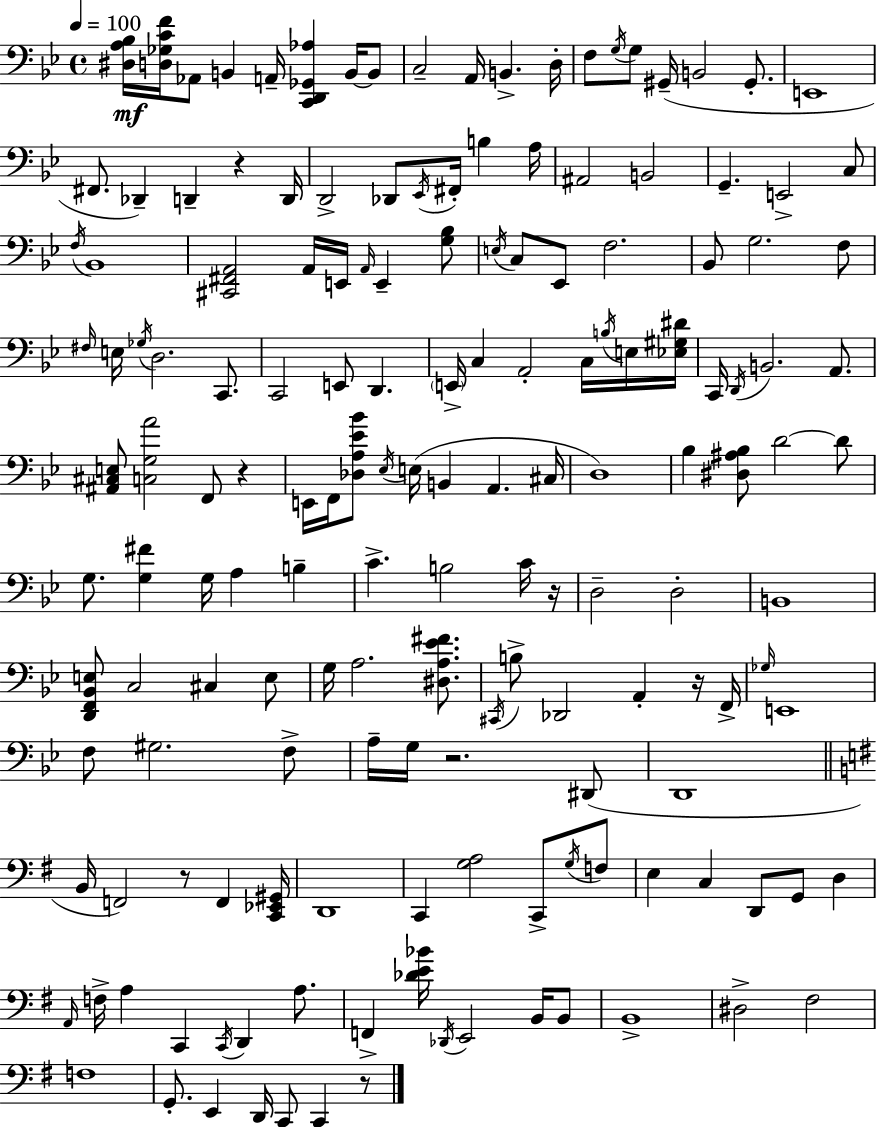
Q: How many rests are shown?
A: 7